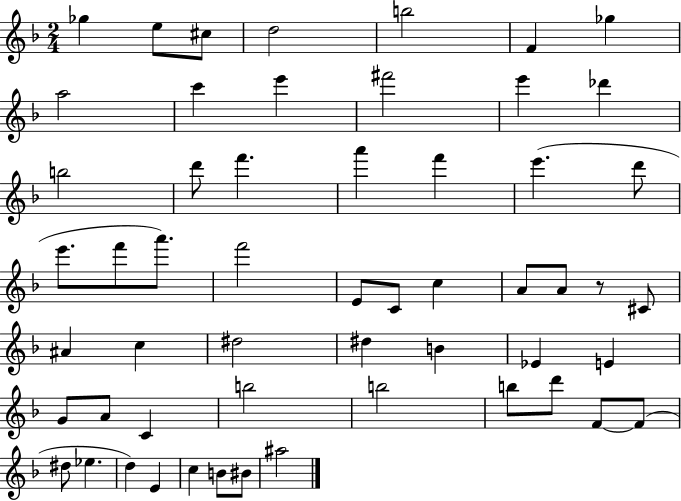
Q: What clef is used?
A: treble